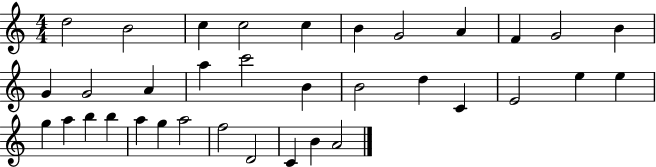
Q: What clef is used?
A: treble